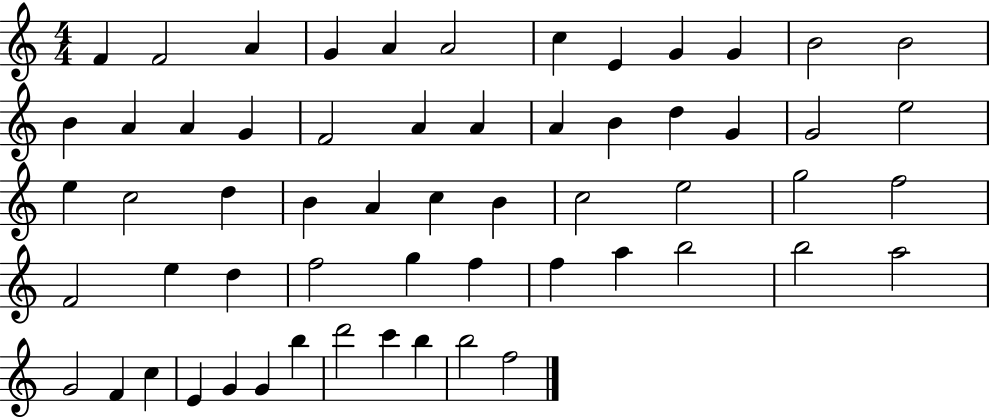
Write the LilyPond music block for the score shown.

{
  \clef treble
  \numericTimeSignature
  \time 4/4
  \key c \major
  f'4 f'2 a'4 | g'4 a'4 a'2 | c''4 e'4 g'4 g'4 | b'2 b'2 | \break b'4 a'4 a'4 g'4 | f'2 a'4 a'4 | a'4 b'4 d''4 g'4 | g'2 e''2 | \break e''4 c''2 d''4 | b'4 a'4 c''4 b'4 | c''2 e''2 | g''2 f''2 | \break f'2 e''4 d''4 | f''2 g''4 f''4 | f''4 a''4 b''2 | b''2 a''2 | \break g'2 f'4 c''4 | e'4 g'4 g'4 b''4 | d'''2 c'''4 b''4 | b''2 f''2 | \break \bar "|."
}